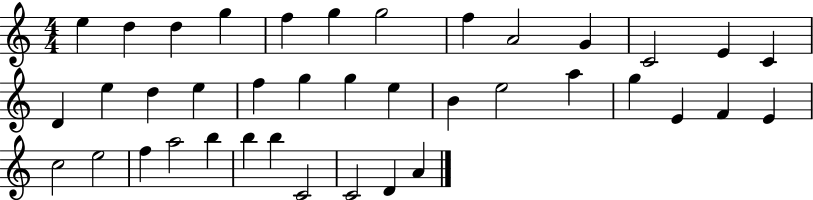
E5/q D5/q D5/q G5/q F5/q G5/q G5/h F5/q A4/h G4/q C4/h E4/q C4/q D4/q E5/q D5/q E5/q F5/q G5/q G5/q E5/q B4/q E5/h A5/q G5/q E4/q F4/q E4/q C5/h E5/h F5/q A5/h B5/q B5/q B5/q C4/h C4/h D4/q A4/q